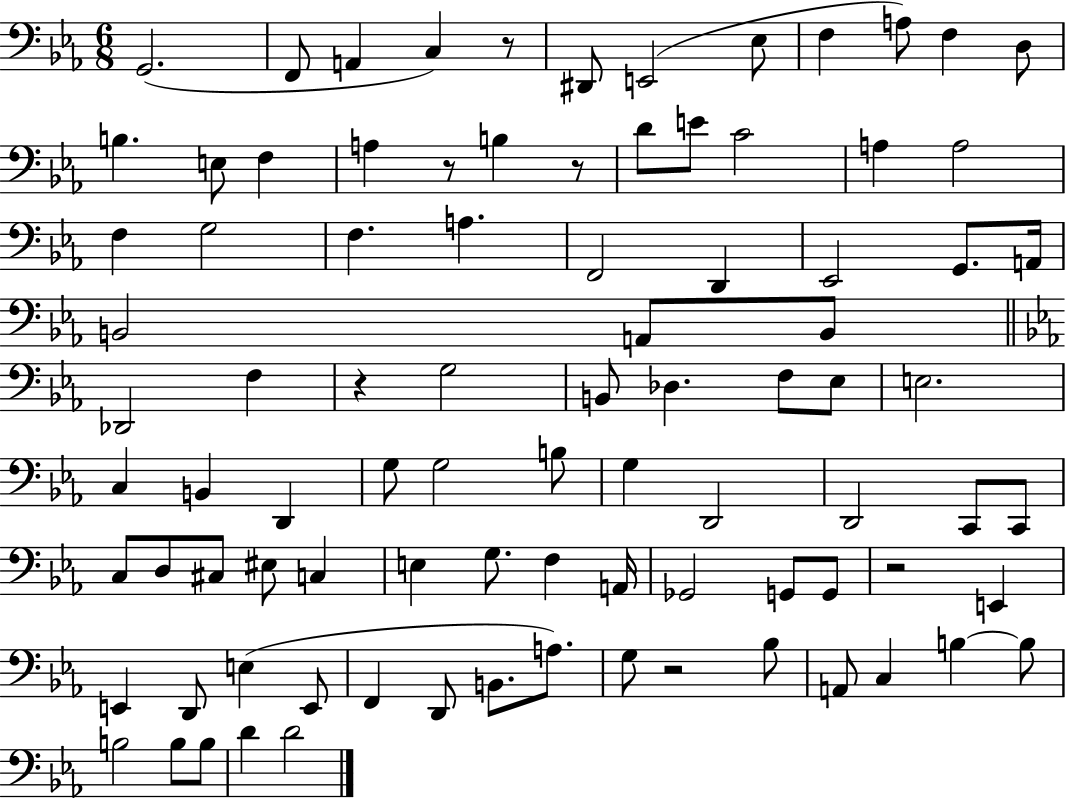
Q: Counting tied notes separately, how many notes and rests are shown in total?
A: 90